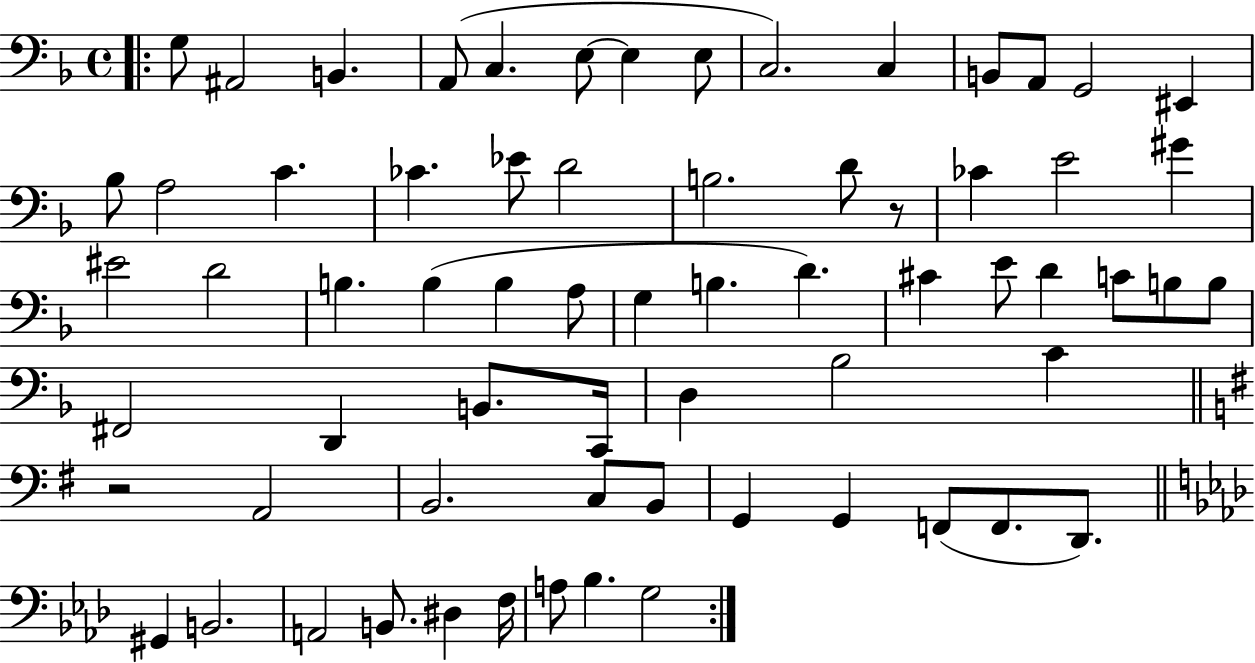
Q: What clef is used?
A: bass